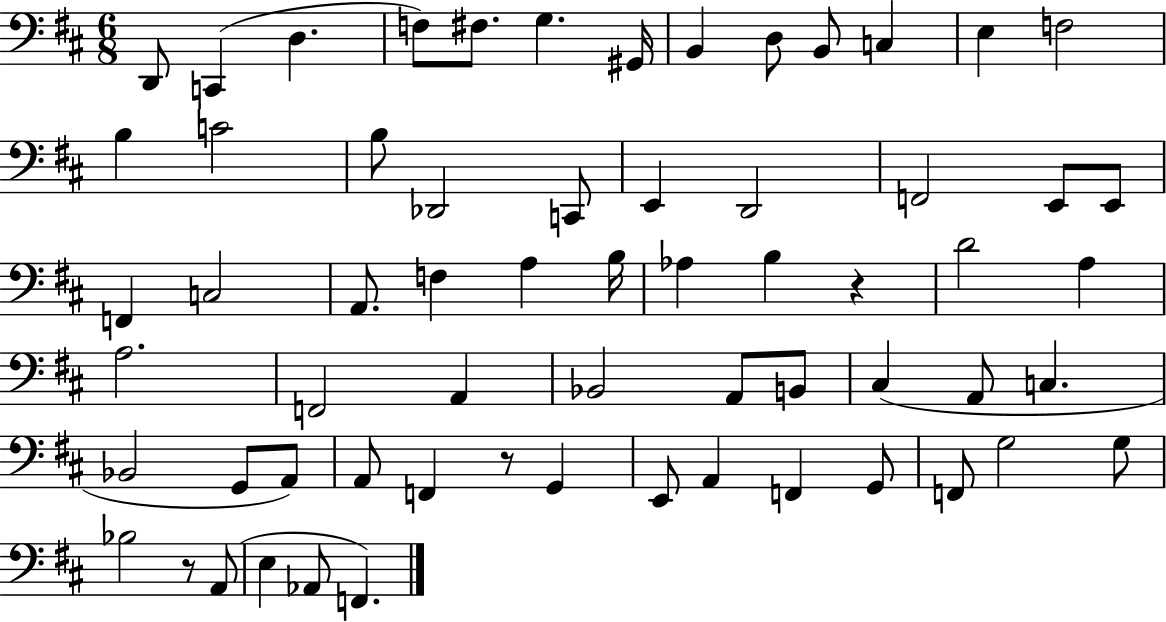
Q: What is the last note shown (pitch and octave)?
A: F2